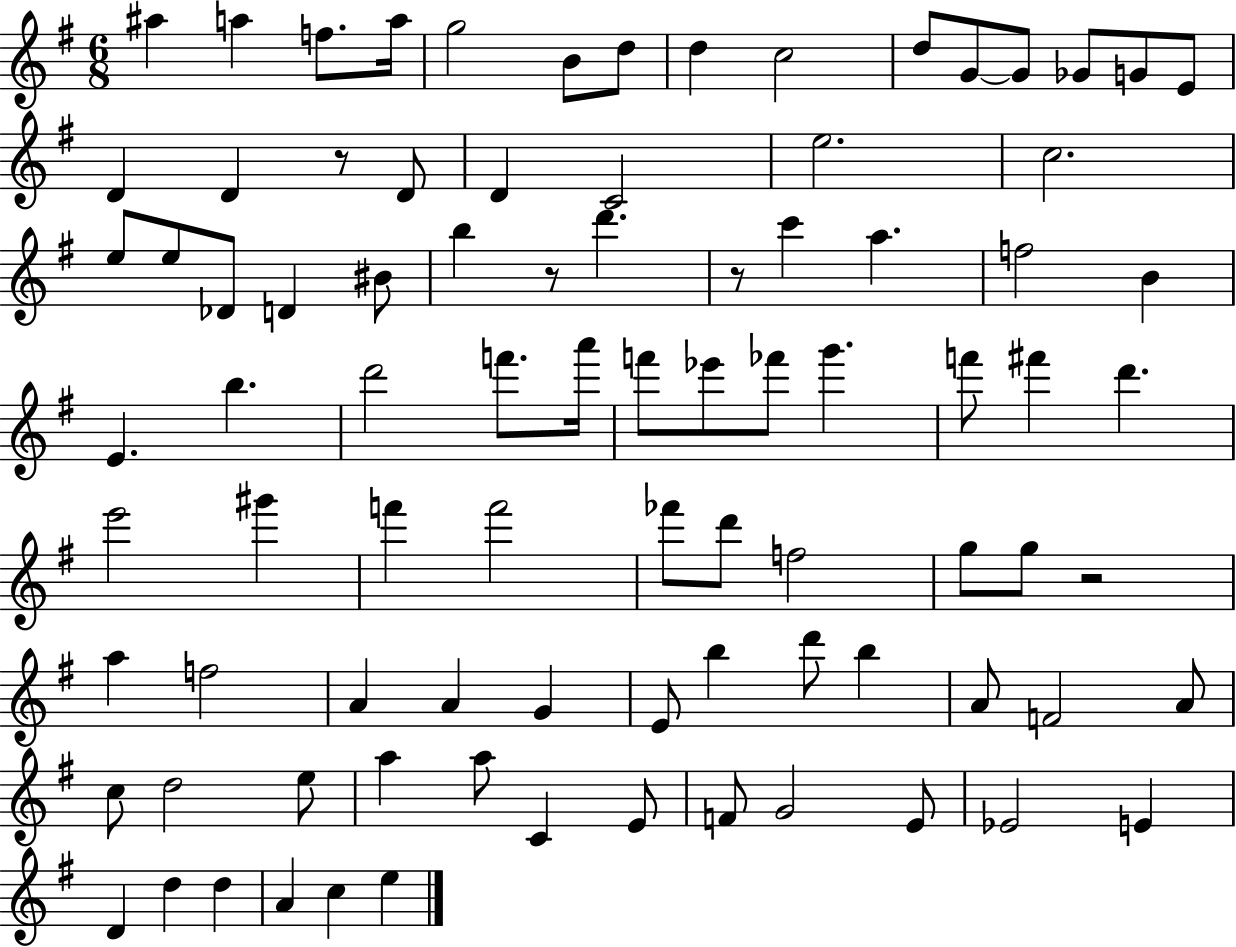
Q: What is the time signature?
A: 6/8